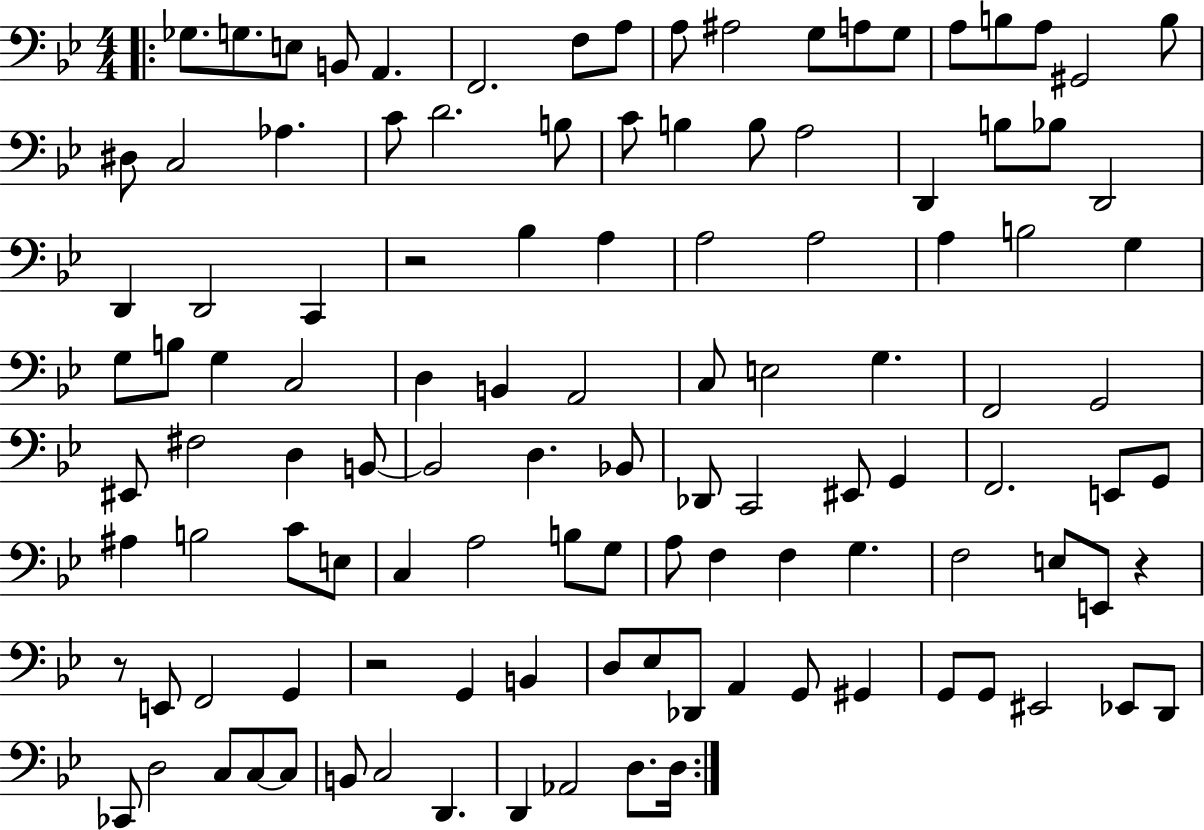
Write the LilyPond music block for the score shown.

{
  \clef bass
  \numericTimeSignature
  \time 4/4
  \key bes \major
  \repeat volta 2 { \bar ".|:" ges8. g8. e8 b,8 a,4. | f,2. f8 a8 | a8 ais2 g8 a8 g8 | a8 b8 a8 gis,2 b8 | \break dis8 c2 aes4. | c'8 d'2. b8 | c'8 b4 b8 a2 | d,4 b8 bes8 d,2 | \break d,4 d,2 c,4 | r2 bes4 a4 | a2 a2 | a4 b2 g4 | \break g8 b8 g4 c2 | d4 b,4 a,2 | c8 e2 g4. | f,2 g,2 | \break eis,8 fis2 d4 b,8~ | b,2 d4. bes,8 | des,8 c,2 eis,8 g,4 | f,2. e,8 g,8 | \break ais4 b2 c'8 e8 | c4 a2 b8 g8 | a8 f4 f4 g4. | f2 e8 e,8 r4 | \break r8 e,8 f,2 g,4 | r2 g,4 b,4 | d8 ees8 des,8 a,4 g,8 gis,4 | g,8 g,8 eis,2 ees,8 d,8 | \break ces,8 d2 c8 c8~ c8 | b,8 c2 d,4. | d,4 aes,2 d8. d16 | }
}